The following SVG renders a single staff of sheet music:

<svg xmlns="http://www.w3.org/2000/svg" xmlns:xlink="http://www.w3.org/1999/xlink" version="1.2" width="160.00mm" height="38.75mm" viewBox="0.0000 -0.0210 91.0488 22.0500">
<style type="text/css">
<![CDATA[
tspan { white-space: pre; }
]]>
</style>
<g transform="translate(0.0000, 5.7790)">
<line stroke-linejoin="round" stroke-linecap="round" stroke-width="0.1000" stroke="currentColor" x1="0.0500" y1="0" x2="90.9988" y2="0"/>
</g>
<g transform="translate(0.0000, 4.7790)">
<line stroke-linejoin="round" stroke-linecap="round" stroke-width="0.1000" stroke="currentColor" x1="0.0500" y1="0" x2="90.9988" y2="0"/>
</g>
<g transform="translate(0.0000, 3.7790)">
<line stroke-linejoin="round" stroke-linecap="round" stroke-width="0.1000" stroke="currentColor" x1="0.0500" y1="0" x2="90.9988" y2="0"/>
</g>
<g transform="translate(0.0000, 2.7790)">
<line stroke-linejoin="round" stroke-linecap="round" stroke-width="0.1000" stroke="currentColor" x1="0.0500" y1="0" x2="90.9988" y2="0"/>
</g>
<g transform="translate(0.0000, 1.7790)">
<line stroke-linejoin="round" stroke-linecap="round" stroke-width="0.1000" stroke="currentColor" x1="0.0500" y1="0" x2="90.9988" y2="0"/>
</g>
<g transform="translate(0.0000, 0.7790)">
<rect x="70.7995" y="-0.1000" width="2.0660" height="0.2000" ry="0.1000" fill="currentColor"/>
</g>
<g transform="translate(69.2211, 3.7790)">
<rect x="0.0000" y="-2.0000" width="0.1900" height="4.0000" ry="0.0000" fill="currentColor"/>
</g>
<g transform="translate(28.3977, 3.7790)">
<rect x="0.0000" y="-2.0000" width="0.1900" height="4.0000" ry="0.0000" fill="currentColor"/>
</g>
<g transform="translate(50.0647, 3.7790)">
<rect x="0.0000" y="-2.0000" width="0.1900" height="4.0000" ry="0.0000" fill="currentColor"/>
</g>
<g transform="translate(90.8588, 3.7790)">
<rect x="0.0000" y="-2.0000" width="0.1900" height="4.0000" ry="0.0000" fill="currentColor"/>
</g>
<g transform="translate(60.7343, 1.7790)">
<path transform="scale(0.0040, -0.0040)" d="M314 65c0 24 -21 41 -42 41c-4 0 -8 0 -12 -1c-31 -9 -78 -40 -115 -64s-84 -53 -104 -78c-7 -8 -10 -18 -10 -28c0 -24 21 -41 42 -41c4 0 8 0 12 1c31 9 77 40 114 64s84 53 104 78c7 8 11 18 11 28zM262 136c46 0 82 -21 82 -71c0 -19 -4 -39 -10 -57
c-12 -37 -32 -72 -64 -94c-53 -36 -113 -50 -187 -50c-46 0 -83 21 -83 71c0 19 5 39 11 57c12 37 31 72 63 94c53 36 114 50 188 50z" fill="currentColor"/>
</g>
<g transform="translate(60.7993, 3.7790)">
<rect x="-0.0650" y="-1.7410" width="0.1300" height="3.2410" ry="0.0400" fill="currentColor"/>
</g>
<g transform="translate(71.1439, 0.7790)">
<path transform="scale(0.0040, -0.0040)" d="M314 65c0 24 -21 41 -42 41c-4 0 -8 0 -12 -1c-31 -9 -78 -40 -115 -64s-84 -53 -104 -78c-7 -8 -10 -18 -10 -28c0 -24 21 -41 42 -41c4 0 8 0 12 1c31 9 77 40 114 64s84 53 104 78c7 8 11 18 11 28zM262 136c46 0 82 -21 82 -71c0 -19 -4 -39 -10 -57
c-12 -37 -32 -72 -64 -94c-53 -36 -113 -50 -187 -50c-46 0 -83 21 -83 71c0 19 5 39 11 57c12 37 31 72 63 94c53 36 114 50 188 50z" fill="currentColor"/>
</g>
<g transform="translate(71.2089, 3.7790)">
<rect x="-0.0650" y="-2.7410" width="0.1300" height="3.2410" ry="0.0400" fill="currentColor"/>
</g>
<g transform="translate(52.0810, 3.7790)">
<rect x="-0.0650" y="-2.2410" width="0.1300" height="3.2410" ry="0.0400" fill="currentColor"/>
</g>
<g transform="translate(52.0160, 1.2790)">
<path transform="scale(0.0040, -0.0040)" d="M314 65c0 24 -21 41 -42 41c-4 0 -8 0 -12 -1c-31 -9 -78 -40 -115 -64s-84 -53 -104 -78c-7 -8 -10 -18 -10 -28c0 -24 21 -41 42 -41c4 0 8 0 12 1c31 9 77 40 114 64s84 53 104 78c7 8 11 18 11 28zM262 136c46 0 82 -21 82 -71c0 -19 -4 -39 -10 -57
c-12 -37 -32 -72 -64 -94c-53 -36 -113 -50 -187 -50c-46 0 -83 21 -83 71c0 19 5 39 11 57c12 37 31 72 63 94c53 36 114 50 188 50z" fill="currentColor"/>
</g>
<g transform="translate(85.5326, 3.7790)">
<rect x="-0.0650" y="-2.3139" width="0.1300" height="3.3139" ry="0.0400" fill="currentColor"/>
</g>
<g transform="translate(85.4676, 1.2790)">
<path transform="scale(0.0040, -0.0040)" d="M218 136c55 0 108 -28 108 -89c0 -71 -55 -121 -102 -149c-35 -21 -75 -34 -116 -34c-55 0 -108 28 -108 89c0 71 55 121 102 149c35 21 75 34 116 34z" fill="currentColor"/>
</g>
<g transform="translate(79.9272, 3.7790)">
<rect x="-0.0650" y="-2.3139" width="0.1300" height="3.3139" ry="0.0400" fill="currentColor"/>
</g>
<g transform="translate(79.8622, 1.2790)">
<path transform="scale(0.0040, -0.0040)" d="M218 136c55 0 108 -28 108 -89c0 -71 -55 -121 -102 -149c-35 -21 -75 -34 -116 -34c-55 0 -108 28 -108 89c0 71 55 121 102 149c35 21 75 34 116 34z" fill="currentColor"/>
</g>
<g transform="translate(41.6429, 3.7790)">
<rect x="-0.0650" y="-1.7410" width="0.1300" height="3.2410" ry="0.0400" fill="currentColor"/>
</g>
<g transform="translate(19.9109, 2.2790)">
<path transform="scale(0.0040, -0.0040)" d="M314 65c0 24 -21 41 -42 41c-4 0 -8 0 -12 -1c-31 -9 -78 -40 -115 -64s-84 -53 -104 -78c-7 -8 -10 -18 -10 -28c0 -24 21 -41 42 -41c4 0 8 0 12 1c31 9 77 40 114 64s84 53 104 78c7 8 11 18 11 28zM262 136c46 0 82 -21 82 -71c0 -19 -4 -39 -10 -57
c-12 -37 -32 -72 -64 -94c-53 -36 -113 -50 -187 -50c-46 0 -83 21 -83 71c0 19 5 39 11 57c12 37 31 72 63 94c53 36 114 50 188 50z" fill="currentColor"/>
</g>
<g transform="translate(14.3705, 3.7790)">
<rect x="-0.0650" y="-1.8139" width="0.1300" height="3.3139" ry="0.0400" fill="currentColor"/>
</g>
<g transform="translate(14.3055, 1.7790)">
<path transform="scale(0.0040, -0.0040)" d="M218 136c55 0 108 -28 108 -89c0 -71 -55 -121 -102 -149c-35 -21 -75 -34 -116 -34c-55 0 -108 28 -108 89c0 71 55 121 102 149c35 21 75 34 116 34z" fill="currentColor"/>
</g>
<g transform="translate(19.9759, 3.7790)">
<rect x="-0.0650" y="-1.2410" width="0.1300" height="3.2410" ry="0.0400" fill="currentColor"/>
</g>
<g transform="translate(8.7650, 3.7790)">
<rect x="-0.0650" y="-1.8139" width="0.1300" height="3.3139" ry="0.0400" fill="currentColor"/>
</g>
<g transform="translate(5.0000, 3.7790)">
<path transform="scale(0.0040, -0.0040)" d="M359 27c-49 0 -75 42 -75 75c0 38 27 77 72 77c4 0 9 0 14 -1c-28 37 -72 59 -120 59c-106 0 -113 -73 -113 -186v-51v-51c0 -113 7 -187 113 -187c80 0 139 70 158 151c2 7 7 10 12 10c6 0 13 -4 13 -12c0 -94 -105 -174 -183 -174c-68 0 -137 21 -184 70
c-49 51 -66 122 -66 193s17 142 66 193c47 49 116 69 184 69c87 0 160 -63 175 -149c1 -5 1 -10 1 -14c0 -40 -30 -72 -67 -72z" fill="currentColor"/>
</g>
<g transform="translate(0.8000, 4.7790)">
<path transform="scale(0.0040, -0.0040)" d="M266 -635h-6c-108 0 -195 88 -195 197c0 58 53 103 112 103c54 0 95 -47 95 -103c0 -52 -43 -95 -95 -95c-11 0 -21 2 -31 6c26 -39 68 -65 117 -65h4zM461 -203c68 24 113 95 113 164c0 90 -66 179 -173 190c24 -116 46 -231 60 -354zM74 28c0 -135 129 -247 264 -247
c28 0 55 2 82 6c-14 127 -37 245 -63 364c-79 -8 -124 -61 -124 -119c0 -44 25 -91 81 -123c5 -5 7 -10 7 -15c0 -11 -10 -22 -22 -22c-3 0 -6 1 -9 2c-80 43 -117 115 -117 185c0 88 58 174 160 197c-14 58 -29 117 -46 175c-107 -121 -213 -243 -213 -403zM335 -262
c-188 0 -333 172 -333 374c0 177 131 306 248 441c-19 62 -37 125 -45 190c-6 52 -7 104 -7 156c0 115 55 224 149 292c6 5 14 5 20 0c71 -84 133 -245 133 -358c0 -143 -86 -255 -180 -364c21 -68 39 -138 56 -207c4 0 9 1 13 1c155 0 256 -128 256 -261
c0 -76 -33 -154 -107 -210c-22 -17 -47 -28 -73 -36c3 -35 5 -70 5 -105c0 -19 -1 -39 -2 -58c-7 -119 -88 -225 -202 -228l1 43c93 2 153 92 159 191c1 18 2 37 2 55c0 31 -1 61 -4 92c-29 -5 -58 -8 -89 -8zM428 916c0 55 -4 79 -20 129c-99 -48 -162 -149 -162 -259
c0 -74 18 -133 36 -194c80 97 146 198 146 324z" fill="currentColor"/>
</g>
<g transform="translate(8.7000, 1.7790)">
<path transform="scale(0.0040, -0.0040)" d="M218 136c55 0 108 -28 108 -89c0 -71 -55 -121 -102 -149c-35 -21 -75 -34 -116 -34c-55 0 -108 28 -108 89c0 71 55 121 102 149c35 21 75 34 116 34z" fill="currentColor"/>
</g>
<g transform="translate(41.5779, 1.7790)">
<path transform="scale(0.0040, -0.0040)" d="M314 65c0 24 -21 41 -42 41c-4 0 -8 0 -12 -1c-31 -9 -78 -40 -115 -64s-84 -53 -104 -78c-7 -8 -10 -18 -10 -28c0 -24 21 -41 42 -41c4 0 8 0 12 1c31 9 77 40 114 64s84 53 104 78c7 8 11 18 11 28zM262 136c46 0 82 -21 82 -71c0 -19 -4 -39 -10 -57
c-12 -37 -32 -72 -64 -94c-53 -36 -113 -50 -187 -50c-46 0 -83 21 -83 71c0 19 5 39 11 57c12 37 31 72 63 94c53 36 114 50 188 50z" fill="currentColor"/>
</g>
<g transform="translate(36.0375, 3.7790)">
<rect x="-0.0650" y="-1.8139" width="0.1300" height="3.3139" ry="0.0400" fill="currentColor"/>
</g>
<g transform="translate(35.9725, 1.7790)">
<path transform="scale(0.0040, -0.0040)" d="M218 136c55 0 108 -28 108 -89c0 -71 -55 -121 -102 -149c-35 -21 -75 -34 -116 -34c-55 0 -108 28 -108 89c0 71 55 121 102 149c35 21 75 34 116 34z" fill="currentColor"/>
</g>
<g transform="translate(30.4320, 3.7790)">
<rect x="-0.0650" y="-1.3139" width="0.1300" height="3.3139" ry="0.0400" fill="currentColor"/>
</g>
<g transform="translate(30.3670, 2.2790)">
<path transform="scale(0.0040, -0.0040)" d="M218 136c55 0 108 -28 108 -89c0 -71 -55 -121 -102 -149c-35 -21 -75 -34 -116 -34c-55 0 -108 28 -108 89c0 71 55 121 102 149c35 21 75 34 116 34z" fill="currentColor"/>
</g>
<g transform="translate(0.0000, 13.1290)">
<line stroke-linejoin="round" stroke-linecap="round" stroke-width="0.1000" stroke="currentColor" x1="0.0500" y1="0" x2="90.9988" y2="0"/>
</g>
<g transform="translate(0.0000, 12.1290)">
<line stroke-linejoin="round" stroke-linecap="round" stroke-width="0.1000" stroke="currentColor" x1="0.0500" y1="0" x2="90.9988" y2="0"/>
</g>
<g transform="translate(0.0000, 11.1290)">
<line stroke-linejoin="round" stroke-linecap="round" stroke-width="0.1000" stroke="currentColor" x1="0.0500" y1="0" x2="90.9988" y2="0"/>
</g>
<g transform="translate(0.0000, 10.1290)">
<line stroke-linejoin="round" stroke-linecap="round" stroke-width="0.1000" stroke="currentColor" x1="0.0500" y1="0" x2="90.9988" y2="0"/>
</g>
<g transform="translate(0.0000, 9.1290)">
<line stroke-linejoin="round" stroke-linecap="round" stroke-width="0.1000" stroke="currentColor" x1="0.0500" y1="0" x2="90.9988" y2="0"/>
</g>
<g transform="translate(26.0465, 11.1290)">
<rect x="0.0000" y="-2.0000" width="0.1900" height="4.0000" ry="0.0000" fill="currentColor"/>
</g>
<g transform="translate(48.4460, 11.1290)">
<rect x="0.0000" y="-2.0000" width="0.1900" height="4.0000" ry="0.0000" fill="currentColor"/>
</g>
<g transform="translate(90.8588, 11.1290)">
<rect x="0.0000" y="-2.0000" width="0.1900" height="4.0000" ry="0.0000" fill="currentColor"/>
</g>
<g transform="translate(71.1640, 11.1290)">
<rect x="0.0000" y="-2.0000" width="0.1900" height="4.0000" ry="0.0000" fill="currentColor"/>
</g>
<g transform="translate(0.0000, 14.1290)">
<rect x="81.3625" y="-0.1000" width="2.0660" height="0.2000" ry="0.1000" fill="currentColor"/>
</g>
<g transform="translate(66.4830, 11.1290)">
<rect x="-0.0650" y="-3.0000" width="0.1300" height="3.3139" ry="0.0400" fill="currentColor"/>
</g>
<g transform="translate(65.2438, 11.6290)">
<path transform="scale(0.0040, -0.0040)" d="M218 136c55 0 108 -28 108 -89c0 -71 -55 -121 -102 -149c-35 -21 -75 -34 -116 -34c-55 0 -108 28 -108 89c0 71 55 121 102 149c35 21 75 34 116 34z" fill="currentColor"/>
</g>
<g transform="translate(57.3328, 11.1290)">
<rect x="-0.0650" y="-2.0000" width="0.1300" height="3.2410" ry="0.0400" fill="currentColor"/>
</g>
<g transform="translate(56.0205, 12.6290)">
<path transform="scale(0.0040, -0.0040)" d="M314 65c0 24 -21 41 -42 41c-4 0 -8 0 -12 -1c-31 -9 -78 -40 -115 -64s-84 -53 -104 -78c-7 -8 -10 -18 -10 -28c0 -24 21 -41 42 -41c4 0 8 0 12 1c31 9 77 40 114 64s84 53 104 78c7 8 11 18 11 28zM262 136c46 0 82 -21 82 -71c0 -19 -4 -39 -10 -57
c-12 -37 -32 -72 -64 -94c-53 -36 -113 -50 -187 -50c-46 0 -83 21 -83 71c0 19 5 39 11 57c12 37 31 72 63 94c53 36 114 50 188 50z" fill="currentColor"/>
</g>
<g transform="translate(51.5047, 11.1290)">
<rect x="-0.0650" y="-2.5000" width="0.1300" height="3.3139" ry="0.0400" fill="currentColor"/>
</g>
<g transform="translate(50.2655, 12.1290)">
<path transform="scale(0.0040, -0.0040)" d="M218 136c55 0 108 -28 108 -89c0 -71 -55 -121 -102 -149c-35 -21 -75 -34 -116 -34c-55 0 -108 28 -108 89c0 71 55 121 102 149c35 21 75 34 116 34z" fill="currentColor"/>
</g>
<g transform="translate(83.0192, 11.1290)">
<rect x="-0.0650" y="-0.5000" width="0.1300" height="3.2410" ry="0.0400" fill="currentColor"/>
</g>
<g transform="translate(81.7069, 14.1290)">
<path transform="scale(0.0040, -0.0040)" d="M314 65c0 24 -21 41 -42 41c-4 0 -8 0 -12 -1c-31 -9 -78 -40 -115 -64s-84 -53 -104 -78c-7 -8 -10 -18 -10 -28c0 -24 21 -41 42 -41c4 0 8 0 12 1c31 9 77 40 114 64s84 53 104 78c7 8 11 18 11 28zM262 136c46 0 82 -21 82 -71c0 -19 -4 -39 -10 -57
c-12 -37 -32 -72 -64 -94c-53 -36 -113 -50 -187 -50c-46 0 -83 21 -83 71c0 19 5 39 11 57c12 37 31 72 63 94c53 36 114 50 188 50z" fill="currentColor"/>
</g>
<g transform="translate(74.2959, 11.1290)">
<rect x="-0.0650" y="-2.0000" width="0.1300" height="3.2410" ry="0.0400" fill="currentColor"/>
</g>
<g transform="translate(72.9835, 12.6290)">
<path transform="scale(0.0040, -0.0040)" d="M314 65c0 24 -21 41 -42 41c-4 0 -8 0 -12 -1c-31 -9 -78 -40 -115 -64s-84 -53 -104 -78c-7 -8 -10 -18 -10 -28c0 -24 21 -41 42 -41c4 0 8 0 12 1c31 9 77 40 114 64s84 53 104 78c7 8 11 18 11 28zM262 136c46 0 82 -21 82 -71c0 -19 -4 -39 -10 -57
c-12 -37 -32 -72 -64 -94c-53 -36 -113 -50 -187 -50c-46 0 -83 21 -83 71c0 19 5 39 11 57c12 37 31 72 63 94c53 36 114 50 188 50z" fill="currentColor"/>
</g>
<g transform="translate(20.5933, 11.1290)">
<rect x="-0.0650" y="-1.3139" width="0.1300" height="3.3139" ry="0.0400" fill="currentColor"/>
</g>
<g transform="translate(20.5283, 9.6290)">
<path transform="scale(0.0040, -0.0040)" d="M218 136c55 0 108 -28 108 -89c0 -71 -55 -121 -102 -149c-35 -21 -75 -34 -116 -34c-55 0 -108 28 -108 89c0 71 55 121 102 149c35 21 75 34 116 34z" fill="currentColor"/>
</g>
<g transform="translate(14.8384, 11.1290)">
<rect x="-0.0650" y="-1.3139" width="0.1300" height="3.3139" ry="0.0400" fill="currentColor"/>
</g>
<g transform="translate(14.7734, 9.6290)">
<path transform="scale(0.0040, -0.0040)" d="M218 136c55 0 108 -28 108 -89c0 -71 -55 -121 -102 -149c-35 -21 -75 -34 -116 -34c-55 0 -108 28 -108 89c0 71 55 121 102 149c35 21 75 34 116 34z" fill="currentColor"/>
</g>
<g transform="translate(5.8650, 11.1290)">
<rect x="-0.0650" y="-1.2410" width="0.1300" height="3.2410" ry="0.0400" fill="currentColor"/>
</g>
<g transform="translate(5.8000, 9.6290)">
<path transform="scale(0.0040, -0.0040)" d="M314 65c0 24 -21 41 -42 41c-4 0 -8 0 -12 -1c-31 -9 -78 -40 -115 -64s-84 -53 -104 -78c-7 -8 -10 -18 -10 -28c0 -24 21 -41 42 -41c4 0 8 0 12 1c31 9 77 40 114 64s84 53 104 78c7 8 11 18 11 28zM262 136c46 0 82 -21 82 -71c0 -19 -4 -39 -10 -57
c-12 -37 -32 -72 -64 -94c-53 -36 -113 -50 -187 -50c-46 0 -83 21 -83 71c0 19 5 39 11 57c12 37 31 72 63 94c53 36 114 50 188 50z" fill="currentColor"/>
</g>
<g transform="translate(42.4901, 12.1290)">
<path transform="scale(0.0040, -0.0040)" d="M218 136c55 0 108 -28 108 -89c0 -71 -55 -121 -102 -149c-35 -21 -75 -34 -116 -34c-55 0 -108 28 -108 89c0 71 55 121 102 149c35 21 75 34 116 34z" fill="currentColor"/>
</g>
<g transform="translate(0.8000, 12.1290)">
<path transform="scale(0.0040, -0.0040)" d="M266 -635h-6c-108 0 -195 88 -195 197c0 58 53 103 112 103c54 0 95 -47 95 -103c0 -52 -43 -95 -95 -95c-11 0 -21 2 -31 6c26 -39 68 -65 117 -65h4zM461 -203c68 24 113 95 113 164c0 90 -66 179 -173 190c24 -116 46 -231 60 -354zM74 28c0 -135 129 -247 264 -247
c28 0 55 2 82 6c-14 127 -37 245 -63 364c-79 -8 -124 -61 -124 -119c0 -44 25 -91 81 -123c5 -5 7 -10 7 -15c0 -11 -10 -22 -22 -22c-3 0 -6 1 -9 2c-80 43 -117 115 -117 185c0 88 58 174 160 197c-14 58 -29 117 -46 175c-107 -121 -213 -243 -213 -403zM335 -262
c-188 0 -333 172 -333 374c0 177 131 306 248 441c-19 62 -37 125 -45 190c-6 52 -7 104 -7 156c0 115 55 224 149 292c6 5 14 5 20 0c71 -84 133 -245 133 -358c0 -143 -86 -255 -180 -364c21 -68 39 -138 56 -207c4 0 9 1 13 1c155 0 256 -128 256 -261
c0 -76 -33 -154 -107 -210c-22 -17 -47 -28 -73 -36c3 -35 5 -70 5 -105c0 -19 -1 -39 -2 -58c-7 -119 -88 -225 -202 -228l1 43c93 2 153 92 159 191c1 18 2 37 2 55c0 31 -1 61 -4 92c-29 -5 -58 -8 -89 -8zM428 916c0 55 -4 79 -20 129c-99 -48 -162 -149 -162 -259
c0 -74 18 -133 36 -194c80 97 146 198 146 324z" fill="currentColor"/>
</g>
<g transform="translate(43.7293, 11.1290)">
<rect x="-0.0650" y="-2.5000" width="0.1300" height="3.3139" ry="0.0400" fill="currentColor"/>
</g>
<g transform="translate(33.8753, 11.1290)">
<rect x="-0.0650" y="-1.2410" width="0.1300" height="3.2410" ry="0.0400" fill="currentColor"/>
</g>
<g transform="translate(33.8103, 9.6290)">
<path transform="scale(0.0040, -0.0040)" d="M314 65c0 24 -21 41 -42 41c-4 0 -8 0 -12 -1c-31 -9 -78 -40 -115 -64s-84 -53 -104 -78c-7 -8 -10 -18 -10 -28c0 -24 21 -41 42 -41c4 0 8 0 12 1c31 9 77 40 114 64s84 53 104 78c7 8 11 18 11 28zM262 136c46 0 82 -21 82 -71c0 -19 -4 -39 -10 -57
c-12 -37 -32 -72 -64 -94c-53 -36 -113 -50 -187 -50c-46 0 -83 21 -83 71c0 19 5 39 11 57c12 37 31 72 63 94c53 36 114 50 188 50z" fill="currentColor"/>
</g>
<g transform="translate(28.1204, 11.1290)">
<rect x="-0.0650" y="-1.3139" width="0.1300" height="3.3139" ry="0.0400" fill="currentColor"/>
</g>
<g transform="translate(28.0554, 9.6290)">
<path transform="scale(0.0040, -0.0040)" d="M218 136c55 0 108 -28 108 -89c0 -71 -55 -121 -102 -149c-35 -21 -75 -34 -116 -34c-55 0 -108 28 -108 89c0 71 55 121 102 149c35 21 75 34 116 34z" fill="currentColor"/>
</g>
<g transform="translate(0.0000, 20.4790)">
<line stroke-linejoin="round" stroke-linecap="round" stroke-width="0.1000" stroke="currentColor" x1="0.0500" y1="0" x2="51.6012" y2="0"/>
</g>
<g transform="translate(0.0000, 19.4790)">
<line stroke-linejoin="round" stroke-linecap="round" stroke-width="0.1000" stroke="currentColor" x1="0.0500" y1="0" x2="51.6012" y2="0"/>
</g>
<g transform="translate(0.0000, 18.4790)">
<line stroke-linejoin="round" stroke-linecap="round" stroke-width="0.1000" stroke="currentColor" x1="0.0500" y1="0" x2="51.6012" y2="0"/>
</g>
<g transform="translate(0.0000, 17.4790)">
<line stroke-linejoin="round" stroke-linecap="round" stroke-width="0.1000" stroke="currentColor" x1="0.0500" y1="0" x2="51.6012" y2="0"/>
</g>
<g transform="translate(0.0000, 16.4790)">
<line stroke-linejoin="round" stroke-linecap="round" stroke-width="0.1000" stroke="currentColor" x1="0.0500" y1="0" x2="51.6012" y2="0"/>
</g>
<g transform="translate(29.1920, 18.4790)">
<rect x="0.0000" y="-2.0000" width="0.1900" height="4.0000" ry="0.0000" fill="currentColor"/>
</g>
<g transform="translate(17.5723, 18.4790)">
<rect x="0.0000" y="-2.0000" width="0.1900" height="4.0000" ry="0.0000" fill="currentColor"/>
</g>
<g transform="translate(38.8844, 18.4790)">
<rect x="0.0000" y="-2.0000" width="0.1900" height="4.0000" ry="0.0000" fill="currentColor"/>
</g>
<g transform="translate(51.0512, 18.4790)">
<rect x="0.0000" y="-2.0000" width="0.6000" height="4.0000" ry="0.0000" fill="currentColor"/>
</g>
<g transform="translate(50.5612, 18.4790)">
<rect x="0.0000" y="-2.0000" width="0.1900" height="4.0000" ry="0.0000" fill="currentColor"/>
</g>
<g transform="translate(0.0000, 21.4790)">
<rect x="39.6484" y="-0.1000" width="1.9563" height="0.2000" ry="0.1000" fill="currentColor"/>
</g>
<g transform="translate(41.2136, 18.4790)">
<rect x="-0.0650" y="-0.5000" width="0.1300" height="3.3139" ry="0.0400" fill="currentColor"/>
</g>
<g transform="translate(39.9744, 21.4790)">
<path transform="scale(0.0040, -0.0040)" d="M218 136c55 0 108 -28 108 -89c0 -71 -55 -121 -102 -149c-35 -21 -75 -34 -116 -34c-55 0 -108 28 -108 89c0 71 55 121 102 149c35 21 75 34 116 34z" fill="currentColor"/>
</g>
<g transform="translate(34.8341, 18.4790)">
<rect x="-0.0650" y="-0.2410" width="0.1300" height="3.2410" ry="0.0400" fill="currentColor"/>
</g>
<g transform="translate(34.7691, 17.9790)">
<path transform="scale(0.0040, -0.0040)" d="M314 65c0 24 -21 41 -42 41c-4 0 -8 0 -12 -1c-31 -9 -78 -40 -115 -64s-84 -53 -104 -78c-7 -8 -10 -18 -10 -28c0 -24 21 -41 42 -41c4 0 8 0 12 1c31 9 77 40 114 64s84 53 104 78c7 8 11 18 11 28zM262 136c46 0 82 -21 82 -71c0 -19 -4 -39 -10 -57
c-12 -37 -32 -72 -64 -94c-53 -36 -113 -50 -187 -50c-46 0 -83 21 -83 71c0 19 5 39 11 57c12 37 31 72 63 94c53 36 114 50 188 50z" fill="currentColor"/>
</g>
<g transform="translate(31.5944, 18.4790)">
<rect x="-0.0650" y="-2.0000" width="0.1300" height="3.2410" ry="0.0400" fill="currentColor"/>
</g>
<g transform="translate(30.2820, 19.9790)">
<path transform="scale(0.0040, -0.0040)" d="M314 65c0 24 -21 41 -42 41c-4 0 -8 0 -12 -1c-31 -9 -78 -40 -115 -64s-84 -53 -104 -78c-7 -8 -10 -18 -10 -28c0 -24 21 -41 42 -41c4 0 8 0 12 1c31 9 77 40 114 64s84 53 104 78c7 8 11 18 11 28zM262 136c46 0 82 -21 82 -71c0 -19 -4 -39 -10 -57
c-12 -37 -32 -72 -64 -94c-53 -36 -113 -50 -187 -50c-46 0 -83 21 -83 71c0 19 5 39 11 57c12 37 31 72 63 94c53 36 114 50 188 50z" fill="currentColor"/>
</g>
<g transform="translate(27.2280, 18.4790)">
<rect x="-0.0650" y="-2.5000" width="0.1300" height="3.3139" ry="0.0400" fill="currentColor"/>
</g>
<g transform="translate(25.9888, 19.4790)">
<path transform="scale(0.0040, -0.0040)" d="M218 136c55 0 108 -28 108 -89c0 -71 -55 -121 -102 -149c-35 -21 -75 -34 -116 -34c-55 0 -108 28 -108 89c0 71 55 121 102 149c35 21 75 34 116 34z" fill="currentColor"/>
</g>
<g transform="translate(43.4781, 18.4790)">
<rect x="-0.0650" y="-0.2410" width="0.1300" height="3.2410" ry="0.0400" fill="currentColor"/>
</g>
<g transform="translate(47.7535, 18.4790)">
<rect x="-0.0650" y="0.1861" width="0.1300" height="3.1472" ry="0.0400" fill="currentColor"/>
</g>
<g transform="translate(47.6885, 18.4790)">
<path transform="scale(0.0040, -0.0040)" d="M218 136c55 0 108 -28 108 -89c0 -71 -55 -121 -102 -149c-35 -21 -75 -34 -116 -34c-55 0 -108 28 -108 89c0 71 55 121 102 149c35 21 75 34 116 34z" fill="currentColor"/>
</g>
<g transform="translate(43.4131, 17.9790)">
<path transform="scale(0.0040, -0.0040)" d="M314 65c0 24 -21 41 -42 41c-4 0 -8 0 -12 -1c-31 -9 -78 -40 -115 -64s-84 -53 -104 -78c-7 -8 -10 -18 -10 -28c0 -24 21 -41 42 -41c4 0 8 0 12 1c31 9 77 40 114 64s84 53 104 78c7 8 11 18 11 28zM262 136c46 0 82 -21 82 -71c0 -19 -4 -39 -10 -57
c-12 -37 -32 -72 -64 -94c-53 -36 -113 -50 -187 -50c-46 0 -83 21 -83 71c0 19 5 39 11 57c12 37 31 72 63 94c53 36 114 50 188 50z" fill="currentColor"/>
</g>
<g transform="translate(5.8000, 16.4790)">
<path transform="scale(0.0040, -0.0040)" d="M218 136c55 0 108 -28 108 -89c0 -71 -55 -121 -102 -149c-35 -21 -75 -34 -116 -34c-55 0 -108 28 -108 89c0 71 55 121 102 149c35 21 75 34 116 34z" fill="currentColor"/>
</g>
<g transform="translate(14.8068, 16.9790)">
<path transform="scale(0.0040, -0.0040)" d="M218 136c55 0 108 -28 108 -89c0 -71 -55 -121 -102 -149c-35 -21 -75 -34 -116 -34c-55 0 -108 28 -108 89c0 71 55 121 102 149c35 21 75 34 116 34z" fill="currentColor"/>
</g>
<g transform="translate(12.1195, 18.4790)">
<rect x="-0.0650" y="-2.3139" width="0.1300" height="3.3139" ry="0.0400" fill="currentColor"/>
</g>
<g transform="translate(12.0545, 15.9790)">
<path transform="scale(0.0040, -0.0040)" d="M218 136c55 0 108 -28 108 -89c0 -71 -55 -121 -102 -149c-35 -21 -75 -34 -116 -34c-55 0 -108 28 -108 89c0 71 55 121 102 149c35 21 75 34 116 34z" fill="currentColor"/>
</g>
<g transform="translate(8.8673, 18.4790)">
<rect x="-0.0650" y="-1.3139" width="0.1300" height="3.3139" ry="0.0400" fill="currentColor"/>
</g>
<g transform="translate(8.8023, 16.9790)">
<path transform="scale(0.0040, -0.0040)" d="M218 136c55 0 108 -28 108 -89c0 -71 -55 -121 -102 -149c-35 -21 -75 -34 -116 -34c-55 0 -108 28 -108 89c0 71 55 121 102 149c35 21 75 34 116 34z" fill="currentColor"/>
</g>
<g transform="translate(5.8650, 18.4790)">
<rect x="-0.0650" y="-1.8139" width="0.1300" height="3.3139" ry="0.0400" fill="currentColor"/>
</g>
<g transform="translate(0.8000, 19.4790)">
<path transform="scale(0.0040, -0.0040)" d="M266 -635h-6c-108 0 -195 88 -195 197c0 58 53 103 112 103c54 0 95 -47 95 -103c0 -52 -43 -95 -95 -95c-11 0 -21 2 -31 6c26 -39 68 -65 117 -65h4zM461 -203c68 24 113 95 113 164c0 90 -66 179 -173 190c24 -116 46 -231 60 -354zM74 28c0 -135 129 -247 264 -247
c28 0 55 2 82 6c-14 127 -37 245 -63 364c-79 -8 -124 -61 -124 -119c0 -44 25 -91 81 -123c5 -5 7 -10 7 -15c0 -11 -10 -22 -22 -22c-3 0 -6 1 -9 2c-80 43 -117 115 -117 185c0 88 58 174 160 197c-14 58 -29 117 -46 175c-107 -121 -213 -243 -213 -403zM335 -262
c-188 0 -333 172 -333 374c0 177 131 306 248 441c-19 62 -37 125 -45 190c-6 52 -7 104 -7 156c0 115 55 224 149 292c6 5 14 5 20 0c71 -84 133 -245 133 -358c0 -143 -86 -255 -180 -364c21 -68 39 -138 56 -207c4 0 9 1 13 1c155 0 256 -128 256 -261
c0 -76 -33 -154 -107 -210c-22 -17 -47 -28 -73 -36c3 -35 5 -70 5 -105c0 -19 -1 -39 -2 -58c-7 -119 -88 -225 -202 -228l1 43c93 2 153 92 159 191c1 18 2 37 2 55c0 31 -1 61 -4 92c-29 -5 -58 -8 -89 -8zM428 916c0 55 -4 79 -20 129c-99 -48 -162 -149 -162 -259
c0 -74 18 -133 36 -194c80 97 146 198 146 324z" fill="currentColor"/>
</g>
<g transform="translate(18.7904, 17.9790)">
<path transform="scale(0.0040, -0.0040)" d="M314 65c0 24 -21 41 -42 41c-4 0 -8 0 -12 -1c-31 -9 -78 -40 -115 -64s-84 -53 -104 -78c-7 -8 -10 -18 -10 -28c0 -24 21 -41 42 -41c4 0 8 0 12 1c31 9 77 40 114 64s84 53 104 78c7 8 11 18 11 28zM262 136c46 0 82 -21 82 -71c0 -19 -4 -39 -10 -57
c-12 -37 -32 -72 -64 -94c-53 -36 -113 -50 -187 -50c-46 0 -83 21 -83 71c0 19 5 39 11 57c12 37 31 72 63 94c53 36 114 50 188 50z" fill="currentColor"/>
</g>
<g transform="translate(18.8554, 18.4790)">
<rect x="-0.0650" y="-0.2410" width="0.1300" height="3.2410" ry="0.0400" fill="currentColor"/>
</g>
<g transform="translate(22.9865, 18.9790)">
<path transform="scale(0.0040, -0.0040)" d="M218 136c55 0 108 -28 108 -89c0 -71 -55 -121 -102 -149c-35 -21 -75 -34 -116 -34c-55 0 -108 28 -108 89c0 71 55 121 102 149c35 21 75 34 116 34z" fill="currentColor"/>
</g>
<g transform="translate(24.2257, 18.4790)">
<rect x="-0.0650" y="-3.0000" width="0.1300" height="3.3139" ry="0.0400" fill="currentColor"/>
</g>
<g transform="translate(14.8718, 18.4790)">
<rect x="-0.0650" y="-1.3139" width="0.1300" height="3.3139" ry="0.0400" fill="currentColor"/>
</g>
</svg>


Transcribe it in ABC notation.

X:1
T:
M:C
L:1/8
K:C
f2 f2 e4 | e2 f2 f4 | g4 f4 | a4 g2 g2 |
e4 e2 e2 | e2 e4 G2 | G2 F4 A2 | F4 C4 |
f2 e2 g2 e2 | c4 A2 G2 | F4 c4 | C2 c4 B2 |]